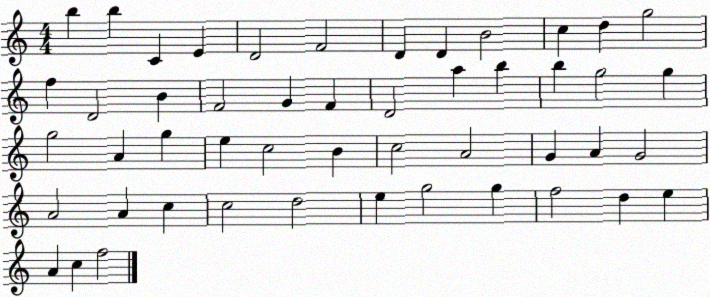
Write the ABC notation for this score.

X:1
T:
M:4/4
L:1/8
K:C
b2 b2 C2 E2 | D4 F4 | D2 D2 B4 | c2 d2 g4 |
f2 D4 B2 | F4 G2 F2 | D4 a2 b2 | b2 g4 g2 |
g4 A2 g2 | e2 c4 B2 | c4 A4 | G2 A2 G4 |
A4 A2 c2 | c4 d4 | e2 g4 g2 | f4 d2 e2 |
A2 c2 f4 |]